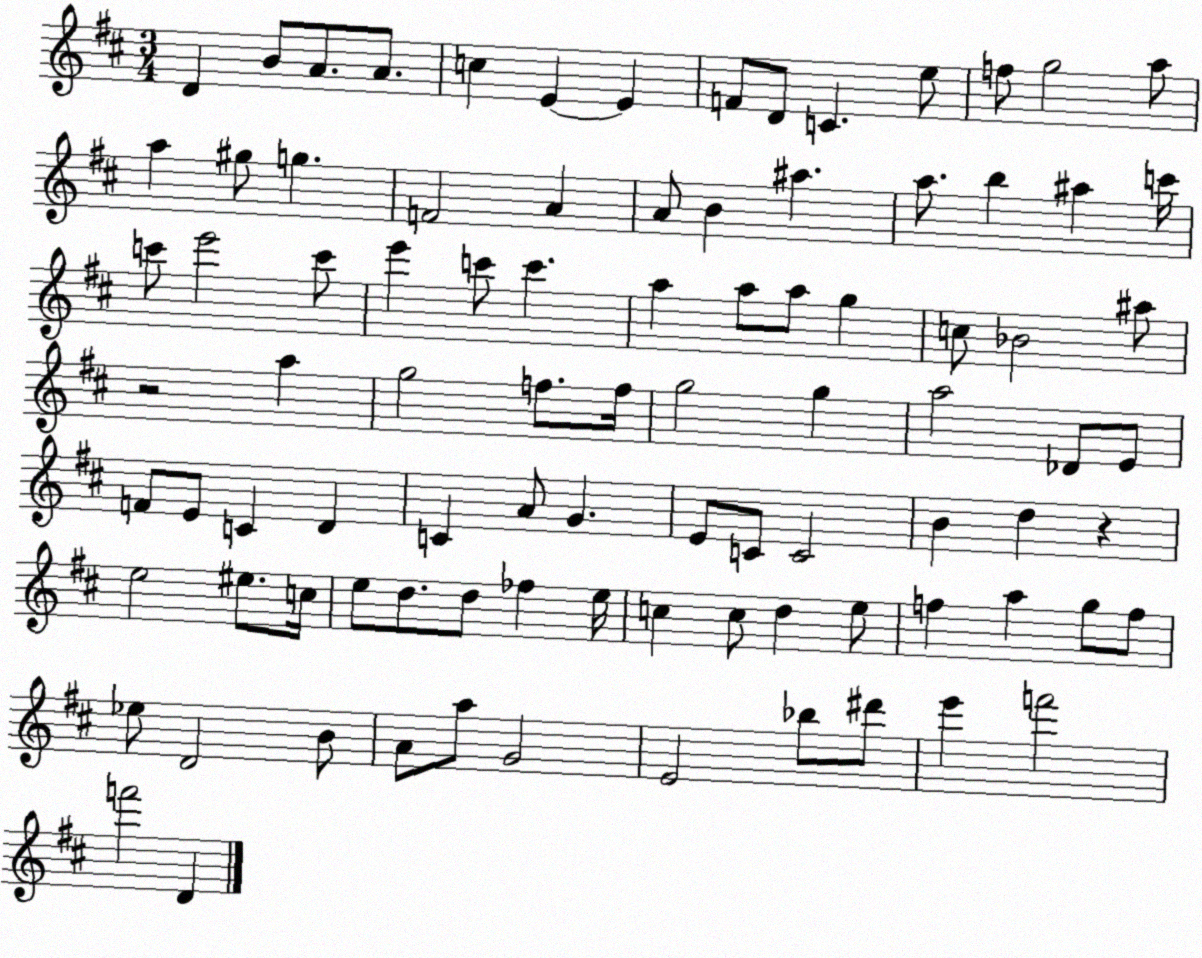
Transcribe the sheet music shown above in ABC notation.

X:1
T:
M:3/4
L:1/8
K:D
D2 B A3/2 A3/2 | =c2 E2- E2 | =F D =C3 e | =f g4 a |
a2 ^g =g3 | =F4 A2 | A B2 ^a3 | a3/2 b2 ^a2 =c'/2 |
=c' e'4 =c' | e'2 =c' =c'3 | a2 a a g2 | =c _B4 ^a |
z4 a2 | g4 =f3/2 =f/2 | g4 g2 | a4 _D E |
=F E =C2 D2 | =C2 A G3 | E =C =C4 | B2 d2 z2 |
e4 ^e3/2 =c/2 | e d3/2 d _f2 e/2 | =c2 =c d2 e | =f2 a2 g =f |
_e D4 B | A a G4 | E4 _b ^d' | e'2 =f'4 |
=f'4 D2 |]